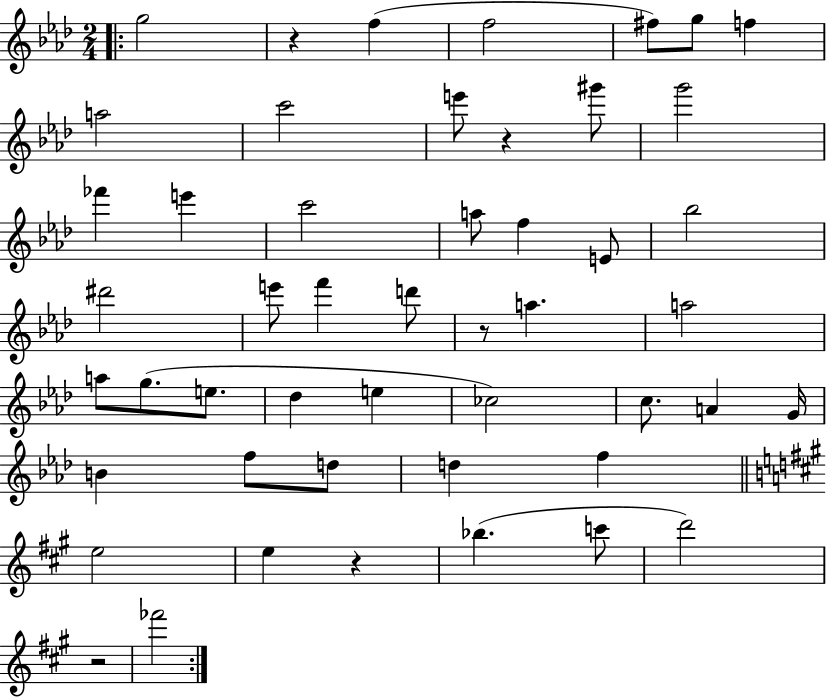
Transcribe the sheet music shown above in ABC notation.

X:1
T:
M:2/4
L:1/8
K:Ab
|: g4 | z2 (f2 | f4 | ^f) g =f2 |
=a4 | c'4 | =e' z2 ^g' | g'4 |
_f'2 =e'2 | c'4 | =a f2 =E | b4 |
^d'4 | =e' f'2 =d' | z =a3 | =a4 |
=a (g3/2 =e3/2 | d2 =e2 | _c4) | c3/2 =A2 G/2 |
=B2 f =d | =d2 f2 ||
K:A
e4 | e2 z2 | (_b3 =c' | d'4) |
z4 | _f'4 :|